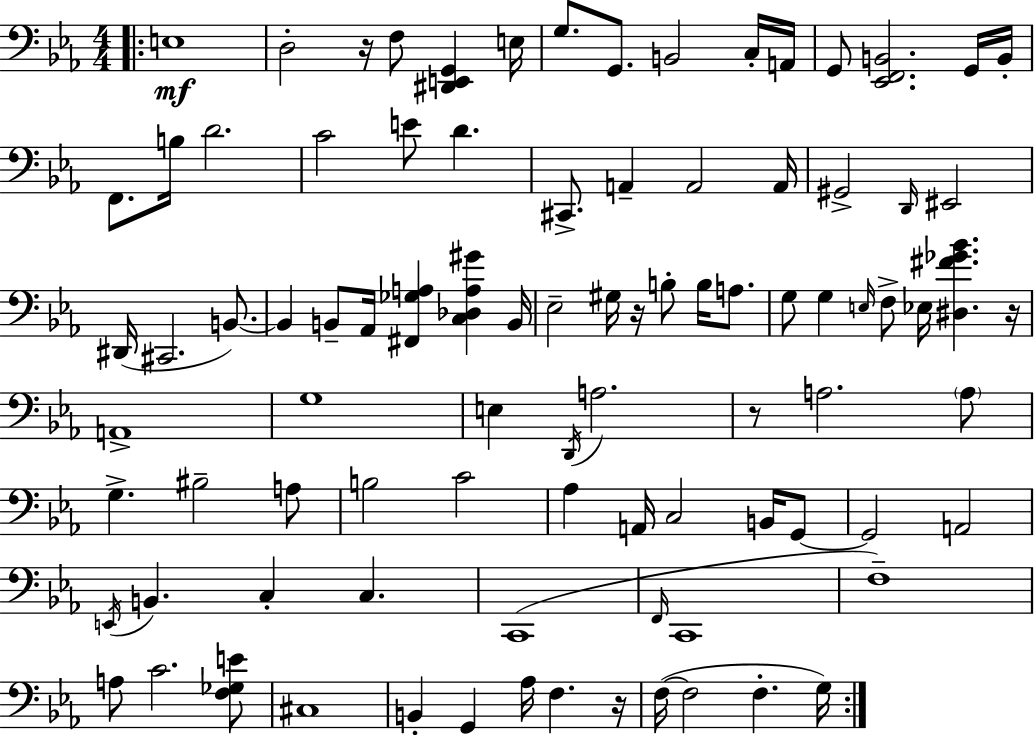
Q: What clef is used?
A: bass